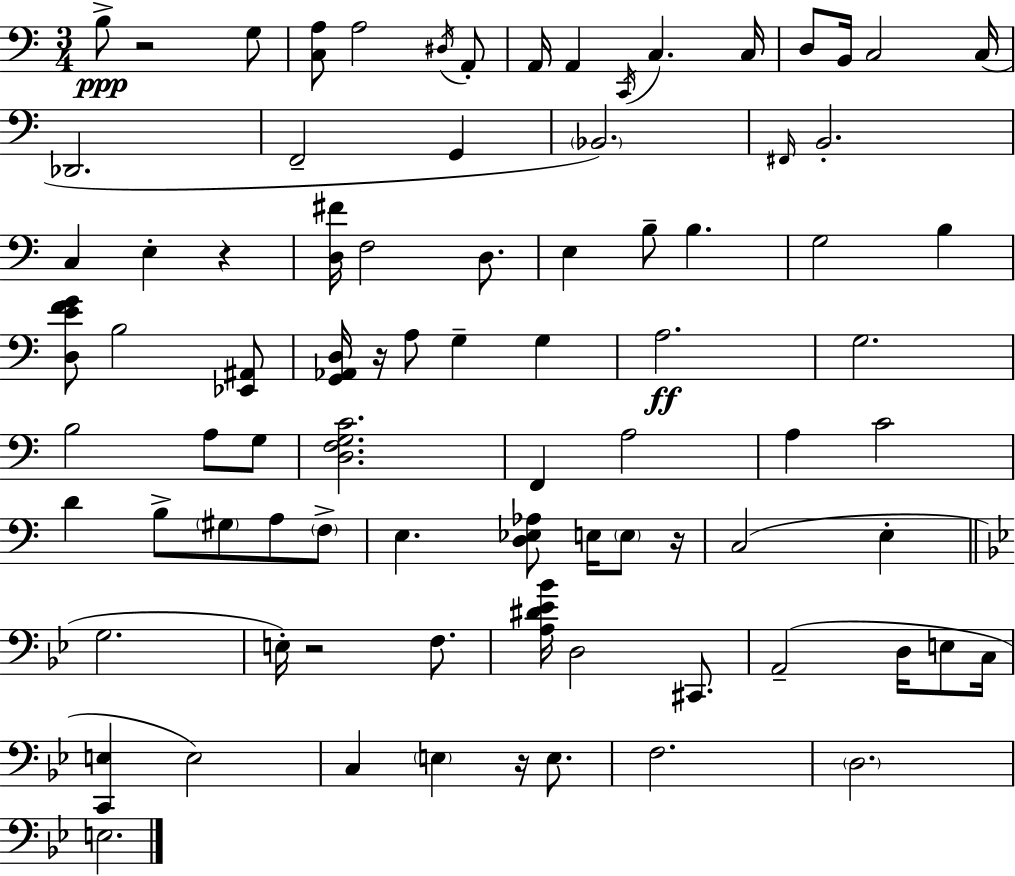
X:1
T:
M:3/4
L:1/8
K:Am clef=bass
!ppp!!accent!B, z4 G, | [C,A,] A,4 {/^D,/2} .A,, | A,,/2 A,,2 {/C,,/2} C,3 C,/2 | D, B,,/2 C,4 (C,/2 |
_D,,6 | !tenuto!F,,4 G,,2 | _B,,6) | {^F,,/2} .B,,6 |
C,2 .E,2 z2 | [D,^F]/2 =F,4 D,3/2 | E,2 !tenuto!B, B,3 | G,4 B,2 |
[D,EFG] B,4 [_E,,^A,,] | [G,,_A,,D,]/2 z/2 =A, !tenuto!G,2 G,2 | !ff!A,6 | G,6 |
B,4 A, G, | [D,F,G,C]6 | F,,2 A,4 | A,2 C4 |
D2 !accent!B, ^G, A, !accent!F, | E,3 [D,_E,_A,] =E,/2 =E, z/2 | (C,4 .E,2 ||
K:Bb clef=bass
G,6 | .=E,/2) z4 F,3/2 | [A,^DEB]/2 =D,4 ^C,,3/2 | (!tenuto!A,,4 D,/2 =E, C,/2 |
[C,,=E,]2 =E,4) | C,2 =E,2 z/2 =E,3/2 | F,6 | D,6 |
=E,6 |]